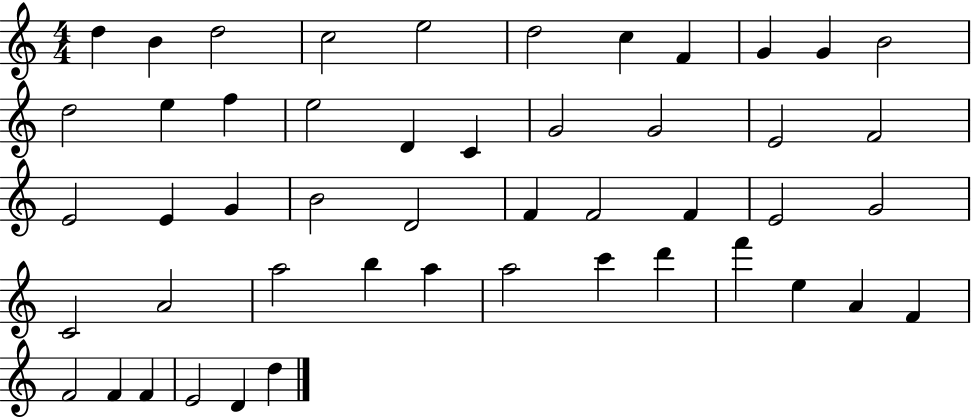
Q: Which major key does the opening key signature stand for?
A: C major